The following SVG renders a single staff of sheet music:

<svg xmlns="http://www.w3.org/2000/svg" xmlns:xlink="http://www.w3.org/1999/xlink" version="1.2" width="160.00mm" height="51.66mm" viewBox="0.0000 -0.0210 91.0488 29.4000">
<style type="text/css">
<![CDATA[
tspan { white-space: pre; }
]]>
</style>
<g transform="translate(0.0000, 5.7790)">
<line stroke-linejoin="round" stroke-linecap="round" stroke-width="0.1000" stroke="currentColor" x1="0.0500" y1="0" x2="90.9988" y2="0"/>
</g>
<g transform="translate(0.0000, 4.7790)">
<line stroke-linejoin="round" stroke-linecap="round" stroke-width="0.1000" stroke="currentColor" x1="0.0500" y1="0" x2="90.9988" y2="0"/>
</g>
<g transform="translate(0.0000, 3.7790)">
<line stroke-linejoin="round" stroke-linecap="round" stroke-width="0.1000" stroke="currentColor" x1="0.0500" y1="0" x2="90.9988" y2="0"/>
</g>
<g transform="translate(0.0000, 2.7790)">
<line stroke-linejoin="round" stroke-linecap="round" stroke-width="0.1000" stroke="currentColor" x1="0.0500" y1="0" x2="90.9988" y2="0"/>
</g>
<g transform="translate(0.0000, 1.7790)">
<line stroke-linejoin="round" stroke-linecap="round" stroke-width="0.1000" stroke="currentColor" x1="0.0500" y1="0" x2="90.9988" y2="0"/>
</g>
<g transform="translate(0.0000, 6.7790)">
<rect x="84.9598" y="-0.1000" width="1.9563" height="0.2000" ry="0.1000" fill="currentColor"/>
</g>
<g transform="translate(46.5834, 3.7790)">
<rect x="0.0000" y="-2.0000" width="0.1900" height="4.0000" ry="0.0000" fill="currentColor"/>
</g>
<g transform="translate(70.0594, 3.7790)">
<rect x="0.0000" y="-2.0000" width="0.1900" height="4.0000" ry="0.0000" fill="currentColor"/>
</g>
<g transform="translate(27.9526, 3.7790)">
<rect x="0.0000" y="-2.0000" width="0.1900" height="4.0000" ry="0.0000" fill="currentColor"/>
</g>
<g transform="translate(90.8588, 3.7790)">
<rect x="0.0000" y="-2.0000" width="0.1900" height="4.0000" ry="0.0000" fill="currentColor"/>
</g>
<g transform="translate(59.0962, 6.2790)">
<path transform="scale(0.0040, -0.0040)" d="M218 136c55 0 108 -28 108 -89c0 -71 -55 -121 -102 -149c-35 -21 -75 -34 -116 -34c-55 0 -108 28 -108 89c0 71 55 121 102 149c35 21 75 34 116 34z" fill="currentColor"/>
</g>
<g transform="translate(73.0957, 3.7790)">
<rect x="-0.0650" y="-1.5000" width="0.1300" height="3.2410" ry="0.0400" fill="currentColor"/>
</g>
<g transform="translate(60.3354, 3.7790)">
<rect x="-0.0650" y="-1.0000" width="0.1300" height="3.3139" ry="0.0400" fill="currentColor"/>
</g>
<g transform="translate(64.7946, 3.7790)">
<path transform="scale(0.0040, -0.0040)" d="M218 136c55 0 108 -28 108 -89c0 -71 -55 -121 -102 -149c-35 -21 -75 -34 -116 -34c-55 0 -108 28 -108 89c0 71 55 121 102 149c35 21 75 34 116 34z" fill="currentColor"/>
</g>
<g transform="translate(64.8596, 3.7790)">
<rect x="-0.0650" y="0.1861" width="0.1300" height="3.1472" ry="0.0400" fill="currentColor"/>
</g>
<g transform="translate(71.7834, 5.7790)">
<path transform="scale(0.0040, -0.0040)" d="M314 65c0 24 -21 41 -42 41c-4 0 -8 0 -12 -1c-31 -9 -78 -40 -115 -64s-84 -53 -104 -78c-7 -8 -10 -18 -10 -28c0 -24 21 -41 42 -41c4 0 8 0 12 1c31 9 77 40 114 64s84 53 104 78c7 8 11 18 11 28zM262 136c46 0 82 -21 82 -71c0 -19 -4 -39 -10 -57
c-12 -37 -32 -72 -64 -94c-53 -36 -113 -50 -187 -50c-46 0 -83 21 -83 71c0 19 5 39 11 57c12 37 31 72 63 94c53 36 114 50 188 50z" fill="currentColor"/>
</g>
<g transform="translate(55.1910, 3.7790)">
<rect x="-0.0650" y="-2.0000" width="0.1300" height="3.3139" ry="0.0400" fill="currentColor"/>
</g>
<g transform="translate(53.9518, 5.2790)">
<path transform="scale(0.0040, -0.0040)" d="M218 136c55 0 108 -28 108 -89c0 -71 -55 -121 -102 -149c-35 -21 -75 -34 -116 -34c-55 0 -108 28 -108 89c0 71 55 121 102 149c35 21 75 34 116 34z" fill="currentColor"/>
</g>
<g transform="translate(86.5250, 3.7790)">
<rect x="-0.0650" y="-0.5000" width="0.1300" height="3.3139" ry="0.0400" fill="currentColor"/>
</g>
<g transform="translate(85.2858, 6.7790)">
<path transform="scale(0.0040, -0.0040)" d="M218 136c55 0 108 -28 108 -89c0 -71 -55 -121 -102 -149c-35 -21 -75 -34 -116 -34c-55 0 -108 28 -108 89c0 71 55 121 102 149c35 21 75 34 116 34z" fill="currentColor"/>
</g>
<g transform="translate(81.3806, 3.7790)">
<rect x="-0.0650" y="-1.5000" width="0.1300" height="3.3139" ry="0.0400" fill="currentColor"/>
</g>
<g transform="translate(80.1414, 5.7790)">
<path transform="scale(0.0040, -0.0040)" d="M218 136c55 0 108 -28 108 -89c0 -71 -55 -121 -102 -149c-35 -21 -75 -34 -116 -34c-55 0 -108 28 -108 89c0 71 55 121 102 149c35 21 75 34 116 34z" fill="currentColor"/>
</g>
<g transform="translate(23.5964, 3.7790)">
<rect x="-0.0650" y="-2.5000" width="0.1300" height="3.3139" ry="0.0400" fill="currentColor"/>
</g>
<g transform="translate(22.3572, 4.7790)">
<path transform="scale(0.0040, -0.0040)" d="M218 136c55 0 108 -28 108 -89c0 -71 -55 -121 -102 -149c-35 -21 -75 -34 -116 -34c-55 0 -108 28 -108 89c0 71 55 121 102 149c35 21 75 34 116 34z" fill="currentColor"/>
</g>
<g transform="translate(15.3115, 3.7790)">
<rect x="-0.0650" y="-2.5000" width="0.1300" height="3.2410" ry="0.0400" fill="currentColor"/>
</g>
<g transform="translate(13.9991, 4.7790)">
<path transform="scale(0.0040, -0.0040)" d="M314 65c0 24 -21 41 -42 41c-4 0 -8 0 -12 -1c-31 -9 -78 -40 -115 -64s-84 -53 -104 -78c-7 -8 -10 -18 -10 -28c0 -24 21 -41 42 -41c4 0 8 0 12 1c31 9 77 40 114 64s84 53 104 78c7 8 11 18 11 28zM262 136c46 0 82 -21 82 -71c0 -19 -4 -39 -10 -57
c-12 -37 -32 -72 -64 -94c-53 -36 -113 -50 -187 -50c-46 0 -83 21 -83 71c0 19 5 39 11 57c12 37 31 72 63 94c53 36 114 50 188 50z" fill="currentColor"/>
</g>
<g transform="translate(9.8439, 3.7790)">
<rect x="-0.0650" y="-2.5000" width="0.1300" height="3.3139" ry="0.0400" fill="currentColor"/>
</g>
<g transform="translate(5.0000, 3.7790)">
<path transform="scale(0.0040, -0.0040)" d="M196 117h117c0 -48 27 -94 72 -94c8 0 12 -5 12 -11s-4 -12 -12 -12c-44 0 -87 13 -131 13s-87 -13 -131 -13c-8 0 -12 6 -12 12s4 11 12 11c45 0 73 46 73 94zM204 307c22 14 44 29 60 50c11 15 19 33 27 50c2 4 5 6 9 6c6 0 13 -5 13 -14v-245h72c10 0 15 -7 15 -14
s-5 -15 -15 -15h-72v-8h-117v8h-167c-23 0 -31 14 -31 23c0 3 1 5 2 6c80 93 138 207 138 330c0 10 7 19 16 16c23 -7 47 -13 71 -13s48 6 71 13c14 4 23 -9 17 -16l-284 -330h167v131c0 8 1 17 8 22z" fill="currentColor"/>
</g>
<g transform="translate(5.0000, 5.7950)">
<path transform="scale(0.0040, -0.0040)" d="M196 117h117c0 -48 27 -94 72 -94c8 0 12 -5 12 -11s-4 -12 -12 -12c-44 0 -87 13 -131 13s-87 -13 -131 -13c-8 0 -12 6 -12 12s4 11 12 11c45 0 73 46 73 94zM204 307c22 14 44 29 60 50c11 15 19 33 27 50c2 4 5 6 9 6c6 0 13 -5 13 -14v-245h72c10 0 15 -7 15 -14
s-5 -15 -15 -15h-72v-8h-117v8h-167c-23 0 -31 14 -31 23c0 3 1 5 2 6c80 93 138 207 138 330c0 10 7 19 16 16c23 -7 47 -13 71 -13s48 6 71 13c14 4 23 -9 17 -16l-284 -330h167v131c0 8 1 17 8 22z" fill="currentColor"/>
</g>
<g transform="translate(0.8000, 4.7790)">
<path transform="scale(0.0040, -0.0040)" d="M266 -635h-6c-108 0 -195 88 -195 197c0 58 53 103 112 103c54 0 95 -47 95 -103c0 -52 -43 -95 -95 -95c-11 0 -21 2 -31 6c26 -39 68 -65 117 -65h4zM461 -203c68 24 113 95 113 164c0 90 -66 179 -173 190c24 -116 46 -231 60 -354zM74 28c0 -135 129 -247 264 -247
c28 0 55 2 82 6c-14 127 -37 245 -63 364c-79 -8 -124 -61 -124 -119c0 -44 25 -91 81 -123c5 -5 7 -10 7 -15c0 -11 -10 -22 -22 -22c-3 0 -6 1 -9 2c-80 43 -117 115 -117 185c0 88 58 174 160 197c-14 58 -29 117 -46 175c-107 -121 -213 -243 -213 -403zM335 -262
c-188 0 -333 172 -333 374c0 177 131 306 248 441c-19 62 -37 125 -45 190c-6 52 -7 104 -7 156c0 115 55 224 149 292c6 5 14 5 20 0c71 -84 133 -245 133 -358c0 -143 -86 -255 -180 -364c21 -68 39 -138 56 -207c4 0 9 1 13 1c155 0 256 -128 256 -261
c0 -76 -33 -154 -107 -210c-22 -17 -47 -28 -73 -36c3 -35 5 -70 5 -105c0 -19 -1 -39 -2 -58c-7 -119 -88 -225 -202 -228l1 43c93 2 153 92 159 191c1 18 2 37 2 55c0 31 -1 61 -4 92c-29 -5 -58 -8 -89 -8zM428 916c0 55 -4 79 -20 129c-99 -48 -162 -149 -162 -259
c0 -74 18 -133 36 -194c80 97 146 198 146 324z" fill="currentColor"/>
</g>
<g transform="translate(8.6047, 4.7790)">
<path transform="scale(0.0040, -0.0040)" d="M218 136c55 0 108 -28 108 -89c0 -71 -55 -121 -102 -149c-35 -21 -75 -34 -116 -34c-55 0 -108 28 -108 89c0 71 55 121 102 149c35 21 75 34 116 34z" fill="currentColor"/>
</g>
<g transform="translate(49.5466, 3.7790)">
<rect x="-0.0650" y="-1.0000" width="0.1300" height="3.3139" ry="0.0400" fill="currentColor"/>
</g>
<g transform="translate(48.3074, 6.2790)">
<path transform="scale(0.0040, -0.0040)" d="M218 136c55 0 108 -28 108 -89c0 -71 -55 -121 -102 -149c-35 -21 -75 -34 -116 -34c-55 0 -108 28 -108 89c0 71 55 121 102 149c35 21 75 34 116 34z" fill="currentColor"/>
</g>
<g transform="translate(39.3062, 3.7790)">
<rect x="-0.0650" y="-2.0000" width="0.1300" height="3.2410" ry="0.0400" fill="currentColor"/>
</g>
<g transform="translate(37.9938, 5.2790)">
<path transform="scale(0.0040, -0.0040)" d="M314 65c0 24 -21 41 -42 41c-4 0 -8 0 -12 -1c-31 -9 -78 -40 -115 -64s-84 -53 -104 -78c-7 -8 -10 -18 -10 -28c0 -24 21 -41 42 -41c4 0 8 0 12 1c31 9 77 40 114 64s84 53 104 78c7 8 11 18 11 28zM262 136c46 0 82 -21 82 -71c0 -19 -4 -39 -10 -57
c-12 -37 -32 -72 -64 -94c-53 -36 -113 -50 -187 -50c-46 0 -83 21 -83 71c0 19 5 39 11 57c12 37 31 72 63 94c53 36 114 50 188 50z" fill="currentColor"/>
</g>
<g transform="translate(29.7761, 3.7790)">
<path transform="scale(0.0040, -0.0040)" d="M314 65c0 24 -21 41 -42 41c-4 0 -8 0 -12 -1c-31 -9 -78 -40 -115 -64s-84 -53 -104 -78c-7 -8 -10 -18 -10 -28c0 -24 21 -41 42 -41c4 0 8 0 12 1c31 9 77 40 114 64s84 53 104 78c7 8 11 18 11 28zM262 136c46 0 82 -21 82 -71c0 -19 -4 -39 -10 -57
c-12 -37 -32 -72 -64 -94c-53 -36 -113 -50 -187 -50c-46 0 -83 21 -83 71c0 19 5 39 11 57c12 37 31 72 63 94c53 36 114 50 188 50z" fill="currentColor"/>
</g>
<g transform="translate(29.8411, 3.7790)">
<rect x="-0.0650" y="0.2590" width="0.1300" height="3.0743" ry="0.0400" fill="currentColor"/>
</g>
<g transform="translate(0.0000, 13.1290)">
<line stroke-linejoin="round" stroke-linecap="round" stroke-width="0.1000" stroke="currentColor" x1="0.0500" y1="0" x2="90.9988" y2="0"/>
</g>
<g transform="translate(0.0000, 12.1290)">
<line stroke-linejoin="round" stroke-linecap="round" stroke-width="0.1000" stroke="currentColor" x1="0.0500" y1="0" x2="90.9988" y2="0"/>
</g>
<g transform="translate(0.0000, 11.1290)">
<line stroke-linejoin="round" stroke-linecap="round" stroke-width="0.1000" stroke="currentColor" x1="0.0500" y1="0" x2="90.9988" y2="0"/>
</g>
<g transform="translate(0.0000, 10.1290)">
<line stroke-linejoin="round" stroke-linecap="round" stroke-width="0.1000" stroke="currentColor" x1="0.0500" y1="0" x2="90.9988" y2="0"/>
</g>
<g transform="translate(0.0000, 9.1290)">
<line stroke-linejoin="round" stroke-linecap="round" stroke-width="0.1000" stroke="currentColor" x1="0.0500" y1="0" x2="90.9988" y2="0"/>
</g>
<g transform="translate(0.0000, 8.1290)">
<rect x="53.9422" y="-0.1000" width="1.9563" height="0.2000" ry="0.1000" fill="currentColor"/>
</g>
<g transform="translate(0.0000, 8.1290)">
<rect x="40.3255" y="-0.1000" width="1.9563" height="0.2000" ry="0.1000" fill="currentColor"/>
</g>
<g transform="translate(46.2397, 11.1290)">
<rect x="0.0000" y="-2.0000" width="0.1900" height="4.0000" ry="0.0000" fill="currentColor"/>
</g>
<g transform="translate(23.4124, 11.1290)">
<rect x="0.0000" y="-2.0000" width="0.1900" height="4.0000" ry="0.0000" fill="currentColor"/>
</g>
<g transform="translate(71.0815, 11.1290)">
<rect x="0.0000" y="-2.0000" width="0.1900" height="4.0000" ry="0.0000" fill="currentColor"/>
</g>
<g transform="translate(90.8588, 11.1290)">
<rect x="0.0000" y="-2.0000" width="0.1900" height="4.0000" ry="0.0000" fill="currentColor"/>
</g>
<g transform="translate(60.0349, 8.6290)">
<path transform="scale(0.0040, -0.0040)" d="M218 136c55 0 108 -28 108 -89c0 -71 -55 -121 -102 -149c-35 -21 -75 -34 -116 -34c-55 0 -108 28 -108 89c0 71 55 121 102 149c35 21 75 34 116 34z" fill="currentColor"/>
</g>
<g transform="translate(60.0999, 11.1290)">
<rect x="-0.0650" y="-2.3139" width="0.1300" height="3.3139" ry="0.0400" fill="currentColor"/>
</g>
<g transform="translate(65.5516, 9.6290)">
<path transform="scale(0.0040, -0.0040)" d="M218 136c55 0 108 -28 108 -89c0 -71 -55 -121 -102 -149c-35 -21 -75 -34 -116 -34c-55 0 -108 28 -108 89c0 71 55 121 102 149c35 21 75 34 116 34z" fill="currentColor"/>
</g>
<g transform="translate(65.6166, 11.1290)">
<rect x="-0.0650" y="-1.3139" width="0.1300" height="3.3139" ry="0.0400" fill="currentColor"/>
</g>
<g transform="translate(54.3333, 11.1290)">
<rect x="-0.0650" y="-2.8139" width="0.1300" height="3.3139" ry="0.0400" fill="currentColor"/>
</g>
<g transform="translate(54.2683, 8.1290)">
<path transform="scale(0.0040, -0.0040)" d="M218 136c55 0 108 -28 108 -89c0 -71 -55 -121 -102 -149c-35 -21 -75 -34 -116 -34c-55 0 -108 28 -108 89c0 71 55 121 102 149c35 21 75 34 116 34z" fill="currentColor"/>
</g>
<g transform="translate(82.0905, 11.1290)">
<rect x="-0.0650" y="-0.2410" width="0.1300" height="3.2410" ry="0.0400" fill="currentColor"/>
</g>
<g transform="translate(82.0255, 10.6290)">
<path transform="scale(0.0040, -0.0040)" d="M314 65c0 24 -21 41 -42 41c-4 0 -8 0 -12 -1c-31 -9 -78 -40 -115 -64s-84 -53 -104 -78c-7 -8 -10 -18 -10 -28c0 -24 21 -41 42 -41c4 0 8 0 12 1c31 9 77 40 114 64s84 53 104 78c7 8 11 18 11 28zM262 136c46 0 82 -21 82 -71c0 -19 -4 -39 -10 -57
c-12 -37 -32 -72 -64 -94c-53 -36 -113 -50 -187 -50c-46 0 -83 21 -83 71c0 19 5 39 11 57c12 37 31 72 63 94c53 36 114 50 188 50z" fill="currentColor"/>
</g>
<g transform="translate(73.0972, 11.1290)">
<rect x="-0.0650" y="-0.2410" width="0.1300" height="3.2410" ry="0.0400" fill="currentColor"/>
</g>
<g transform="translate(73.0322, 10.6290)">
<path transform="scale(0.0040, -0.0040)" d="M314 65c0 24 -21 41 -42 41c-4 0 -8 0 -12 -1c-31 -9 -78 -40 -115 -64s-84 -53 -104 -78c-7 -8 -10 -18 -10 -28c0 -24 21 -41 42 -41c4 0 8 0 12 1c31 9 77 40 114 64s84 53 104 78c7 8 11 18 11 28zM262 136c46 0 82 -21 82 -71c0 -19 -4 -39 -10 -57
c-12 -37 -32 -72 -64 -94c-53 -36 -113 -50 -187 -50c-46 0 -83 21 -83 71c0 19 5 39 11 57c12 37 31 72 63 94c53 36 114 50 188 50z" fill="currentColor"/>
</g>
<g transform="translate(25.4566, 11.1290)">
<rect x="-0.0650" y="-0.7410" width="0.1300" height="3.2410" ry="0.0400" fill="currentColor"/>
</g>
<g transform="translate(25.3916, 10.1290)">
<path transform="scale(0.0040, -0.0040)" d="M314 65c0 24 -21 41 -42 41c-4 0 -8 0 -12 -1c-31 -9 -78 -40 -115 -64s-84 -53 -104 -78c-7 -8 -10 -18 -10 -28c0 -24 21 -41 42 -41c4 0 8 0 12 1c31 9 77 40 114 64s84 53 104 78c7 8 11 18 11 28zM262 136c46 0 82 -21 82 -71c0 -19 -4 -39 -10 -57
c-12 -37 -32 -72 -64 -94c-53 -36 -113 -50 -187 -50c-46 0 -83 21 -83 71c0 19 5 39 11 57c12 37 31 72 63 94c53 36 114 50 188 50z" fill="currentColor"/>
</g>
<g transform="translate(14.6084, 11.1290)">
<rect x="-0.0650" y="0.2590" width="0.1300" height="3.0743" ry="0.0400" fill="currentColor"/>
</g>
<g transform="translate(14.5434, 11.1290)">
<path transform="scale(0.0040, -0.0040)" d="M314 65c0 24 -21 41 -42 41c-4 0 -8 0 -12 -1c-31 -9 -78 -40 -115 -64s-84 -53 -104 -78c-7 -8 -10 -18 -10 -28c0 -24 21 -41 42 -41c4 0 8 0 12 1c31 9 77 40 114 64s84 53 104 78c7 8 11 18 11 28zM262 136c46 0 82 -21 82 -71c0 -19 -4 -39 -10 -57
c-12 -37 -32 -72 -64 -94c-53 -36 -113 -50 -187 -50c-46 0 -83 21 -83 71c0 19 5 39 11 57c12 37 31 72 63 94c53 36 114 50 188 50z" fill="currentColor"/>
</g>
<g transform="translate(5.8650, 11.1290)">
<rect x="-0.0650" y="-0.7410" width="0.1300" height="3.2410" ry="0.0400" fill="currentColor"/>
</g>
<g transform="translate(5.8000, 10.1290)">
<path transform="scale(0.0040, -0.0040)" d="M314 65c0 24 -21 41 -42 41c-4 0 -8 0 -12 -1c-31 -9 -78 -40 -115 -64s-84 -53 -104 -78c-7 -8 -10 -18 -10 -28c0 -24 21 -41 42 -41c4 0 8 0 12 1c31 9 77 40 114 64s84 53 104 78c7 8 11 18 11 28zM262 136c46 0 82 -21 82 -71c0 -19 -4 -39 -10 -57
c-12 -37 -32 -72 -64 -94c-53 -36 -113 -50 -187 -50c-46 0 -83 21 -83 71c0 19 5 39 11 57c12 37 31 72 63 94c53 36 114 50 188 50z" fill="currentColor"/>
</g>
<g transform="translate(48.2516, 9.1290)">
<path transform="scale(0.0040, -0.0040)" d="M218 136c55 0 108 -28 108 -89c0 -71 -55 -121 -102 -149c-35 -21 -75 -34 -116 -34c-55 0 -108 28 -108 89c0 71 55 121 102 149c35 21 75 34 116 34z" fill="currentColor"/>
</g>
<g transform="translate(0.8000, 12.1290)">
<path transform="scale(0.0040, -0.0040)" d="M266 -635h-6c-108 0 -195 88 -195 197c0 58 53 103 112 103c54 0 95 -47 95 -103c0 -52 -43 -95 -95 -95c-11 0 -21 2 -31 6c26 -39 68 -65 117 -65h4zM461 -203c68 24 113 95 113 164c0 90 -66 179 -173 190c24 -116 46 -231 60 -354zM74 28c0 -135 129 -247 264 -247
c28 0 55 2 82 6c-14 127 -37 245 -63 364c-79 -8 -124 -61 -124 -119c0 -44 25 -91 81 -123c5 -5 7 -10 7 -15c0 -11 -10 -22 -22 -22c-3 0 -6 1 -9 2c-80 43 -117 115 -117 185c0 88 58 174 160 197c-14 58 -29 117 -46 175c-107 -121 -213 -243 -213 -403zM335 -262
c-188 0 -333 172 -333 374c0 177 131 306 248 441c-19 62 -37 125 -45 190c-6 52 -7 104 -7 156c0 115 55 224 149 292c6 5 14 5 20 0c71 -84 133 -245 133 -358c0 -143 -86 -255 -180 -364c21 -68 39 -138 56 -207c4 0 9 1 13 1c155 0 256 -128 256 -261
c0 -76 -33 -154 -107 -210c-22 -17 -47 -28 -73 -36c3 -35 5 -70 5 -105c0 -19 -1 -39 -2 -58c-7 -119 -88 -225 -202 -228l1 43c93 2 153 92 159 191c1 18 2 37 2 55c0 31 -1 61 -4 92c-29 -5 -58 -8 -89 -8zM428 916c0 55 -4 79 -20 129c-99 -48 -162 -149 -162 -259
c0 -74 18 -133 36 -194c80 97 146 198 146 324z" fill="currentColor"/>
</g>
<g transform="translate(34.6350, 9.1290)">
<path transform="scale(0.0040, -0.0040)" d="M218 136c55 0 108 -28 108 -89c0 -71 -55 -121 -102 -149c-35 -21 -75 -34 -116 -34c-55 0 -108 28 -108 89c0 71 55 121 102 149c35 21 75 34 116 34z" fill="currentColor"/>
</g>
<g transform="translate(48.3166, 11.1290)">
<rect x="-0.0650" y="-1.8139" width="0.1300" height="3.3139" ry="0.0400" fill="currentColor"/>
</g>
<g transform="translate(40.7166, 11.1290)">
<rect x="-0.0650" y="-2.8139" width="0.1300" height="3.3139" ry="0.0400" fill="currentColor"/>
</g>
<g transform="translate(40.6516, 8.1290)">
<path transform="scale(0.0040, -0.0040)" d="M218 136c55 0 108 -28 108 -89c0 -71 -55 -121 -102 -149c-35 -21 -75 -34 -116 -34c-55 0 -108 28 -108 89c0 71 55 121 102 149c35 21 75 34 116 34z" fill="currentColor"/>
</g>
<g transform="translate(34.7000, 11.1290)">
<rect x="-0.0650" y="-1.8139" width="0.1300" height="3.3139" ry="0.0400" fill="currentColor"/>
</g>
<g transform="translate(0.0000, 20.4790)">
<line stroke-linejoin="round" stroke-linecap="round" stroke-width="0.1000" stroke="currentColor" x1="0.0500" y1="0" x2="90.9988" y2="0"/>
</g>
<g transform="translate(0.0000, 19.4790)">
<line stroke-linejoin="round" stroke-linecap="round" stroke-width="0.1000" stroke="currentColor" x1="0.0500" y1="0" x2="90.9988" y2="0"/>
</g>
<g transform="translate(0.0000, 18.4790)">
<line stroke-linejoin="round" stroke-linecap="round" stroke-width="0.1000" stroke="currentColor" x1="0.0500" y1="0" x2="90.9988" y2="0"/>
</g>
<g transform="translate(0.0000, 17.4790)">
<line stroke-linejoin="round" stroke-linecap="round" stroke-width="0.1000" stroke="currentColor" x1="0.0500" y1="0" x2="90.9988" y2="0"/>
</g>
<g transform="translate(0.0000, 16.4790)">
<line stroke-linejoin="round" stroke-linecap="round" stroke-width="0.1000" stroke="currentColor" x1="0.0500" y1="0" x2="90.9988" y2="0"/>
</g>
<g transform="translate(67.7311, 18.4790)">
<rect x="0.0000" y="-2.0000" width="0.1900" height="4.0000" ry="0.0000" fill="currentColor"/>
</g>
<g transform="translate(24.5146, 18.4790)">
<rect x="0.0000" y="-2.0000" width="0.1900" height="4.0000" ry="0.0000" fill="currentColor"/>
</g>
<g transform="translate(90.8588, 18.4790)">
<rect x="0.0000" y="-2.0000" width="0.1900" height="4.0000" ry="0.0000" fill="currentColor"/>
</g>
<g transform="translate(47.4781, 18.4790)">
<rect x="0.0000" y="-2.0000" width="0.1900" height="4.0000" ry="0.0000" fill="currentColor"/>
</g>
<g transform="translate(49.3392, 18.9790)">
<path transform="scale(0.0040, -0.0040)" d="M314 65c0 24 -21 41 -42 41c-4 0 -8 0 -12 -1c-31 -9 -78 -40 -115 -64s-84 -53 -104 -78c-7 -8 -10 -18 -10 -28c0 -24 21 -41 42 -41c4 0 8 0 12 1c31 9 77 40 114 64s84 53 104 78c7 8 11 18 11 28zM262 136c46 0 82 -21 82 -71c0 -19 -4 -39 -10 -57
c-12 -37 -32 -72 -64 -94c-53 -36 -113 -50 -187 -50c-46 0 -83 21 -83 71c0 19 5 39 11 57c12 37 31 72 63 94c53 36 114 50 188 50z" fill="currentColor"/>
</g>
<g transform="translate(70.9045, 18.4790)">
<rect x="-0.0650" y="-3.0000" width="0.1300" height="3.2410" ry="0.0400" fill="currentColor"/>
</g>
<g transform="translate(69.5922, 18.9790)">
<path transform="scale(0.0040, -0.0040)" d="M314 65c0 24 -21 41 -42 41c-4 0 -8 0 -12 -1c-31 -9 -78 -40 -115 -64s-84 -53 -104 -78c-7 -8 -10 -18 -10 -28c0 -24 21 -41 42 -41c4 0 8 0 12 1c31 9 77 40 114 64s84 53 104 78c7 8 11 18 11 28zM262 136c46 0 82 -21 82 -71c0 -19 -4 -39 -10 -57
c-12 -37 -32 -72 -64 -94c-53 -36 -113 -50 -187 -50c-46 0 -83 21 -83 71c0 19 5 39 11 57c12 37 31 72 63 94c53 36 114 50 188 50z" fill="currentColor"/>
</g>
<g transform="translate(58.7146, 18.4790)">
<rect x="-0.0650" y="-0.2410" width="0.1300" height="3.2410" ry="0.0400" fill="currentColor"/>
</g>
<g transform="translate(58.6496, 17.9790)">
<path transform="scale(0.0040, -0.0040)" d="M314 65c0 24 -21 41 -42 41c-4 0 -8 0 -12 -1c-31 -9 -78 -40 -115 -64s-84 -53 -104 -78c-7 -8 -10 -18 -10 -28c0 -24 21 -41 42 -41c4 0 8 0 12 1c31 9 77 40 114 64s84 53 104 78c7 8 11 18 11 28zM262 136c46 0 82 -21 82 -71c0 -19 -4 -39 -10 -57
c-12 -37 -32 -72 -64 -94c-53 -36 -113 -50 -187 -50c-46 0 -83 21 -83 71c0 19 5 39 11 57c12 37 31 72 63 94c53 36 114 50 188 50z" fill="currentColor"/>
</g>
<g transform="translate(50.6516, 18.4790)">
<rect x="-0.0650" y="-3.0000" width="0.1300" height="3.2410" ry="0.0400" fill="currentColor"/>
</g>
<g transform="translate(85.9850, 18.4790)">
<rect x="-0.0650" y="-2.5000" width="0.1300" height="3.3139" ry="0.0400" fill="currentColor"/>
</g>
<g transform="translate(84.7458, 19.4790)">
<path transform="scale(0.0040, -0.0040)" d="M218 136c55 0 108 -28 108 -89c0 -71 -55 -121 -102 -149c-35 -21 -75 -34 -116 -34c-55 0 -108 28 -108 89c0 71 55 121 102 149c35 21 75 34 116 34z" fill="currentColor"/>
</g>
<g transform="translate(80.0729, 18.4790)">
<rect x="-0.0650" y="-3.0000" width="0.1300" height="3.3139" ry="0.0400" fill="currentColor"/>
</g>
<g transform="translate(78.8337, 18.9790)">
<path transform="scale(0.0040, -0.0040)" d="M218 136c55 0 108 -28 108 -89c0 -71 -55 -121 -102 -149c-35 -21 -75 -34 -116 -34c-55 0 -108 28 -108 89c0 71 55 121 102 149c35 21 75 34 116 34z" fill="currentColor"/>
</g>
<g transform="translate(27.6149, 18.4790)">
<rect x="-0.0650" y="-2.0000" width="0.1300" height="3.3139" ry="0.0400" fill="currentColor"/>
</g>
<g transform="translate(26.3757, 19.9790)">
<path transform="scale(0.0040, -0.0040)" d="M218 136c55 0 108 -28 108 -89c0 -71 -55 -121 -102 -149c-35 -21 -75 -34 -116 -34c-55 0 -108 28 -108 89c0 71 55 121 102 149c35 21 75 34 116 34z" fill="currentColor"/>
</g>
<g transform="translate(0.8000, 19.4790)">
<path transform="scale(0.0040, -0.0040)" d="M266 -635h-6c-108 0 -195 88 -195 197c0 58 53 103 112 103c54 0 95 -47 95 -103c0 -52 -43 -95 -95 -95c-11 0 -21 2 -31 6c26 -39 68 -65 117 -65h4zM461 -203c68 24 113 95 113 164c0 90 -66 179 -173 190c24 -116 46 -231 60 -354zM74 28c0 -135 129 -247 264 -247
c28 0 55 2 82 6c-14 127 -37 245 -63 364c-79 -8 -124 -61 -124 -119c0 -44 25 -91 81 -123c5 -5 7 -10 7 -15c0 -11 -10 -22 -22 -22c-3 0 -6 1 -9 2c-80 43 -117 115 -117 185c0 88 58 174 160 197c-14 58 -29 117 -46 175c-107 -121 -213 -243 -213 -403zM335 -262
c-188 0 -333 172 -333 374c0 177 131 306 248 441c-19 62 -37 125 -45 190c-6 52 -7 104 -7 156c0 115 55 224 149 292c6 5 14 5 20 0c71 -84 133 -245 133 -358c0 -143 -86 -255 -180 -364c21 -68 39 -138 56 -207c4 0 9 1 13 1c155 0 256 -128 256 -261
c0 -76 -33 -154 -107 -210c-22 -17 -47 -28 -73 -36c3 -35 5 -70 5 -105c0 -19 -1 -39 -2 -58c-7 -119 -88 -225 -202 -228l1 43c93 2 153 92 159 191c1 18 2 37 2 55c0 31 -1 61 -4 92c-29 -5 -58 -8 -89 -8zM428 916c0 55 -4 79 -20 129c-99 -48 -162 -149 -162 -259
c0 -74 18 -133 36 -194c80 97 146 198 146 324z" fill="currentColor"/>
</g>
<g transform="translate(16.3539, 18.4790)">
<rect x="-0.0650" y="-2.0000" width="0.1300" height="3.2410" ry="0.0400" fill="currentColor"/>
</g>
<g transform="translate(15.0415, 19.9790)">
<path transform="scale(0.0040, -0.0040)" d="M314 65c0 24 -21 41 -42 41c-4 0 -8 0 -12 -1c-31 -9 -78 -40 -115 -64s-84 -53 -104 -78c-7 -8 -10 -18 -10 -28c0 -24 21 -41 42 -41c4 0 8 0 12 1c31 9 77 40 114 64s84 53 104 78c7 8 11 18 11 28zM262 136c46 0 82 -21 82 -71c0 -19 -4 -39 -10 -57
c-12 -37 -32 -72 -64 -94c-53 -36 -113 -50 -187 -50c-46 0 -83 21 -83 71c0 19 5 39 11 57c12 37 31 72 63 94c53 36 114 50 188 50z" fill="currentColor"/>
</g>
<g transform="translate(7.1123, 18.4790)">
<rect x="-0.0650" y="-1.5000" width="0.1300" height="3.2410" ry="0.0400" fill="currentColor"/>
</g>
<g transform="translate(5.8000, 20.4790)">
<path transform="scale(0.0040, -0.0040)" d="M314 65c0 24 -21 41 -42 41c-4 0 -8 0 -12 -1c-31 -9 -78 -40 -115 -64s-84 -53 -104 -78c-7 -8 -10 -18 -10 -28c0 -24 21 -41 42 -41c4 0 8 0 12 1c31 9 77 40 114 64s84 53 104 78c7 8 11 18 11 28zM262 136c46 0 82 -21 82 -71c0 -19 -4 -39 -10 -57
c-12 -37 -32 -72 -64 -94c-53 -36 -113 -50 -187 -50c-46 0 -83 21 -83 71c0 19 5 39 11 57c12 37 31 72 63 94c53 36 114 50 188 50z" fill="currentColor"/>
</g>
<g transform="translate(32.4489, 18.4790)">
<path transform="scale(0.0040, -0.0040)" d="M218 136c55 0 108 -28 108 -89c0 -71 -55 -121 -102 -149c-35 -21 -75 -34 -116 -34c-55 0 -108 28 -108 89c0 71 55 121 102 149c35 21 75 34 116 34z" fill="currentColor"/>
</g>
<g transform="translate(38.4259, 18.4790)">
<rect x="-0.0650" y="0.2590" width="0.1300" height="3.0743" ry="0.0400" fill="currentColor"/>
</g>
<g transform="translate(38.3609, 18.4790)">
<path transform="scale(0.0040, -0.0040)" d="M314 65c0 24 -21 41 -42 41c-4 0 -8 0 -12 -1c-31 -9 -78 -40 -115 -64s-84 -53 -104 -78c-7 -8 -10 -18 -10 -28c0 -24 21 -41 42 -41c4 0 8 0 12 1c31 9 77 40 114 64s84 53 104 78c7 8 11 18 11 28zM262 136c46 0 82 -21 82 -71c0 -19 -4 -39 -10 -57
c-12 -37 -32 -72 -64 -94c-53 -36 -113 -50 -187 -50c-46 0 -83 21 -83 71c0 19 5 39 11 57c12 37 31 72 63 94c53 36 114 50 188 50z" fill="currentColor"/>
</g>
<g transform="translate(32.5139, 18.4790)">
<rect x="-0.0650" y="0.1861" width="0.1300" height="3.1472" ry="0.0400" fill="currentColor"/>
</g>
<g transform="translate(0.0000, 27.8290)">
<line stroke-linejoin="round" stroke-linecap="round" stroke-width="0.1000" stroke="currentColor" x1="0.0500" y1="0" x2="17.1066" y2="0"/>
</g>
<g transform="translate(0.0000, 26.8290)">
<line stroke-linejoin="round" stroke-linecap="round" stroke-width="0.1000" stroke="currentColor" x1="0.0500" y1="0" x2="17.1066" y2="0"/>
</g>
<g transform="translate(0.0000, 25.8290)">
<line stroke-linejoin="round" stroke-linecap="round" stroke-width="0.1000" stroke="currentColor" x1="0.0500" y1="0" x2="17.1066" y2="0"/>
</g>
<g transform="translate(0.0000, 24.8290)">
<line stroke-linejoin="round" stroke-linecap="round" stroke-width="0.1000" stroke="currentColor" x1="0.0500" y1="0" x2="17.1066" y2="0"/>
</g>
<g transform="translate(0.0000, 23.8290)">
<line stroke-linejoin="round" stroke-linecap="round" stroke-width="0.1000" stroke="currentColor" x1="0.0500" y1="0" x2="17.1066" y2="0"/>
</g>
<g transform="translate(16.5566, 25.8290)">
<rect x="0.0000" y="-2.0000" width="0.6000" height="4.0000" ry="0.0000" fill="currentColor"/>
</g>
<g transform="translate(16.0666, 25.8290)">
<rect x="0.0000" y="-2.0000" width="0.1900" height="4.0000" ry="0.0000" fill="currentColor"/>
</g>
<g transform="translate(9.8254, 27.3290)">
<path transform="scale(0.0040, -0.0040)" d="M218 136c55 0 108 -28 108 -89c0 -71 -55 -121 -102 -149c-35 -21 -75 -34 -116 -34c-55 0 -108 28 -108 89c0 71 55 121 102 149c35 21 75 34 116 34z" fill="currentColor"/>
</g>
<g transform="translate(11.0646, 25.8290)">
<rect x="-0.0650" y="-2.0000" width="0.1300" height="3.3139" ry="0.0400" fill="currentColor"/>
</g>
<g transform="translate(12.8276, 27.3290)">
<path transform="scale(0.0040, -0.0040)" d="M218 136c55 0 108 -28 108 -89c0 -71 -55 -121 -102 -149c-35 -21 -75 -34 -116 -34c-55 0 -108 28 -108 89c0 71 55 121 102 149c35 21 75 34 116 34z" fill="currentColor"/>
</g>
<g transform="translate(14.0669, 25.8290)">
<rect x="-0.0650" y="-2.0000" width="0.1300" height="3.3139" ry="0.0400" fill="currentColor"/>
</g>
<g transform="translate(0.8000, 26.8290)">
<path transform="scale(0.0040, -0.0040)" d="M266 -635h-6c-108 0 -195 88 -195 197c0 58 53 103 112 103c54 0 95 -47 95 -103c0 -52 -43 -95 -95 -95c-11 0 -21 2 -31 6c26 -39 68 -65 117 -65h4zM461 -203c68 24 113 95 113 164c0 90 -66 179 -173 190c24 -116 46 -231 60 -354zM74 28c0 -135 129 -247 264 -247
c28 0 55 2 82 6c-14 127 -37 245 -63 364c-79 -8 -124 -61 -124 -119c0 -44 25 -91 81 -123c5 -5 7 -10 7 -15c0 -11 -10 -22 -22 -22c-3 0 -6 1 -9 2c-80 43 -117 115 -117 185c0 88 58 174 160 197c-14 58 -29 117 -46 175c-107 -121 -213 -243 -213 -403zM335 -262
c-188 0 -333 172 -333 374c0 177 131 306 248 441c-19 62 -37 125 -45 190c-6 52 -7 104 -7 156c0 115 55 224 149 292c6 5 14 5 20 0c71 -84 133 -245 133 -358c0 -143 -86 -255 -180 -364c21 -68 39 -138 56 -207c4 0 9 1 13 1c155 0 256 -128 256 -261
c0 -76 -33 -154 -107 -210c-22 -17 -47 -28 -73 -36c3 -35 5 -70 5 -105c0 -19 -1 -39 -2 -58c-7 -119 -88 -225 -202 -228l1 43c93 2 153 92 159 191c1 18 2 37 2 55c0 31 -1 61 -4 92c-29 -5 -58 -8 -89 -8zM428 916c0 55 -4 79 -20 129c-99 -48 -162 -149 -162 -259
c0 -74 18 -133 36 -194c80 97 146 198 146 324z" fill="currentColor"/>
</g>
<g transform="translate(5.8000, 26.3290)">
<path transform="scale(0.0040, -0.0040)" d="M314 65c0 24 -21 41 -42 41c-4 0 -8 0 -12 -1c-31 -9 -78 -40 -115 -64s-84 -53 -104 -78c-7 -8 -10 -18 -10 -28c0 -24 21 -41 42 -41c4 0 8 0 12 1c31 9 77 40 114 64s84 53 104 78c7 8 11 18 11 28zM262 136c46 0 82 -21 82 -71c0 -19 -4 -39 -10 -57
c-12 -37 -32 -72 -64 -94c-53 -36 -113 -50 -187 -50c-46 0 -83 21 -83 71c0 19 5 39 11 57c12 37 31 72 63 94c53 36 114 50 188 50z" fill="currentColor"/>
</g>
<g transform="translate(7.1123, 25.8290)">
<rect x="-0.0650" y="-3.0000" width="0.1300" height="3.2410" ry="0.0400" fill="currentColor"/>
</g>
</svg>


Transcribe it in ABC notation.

X:1
T:
M:4/4
L:1/8
K:C
G2 G4 G2 | B4 F4 | D2 F2 D2 B2 | E4 E2 C2 |
d4 B4 | d4 f2 a2 | f2 a2 g2 e2 | c4 c4 |
E4 F4 | F2 B2 B4 | A4 c4 | A4 A2 G2 |
A4 F2 F2 |]